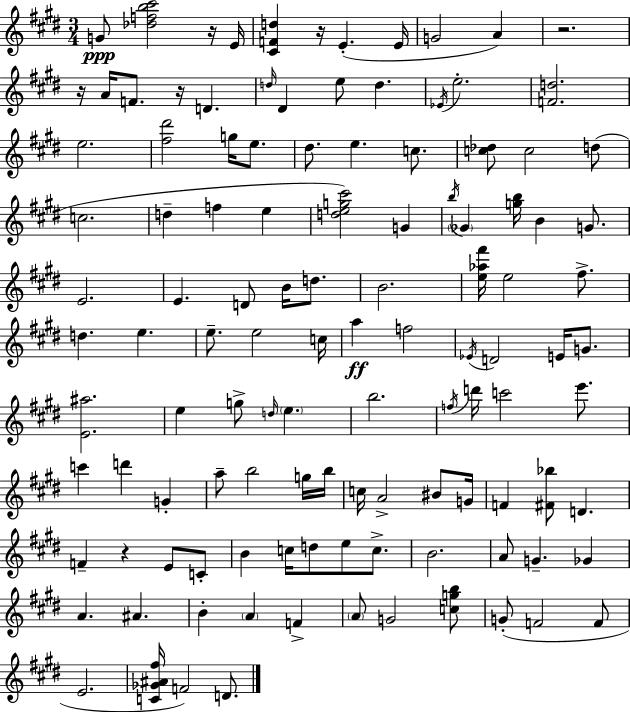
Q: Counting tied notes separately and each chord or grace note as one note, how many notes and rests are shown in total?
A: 116